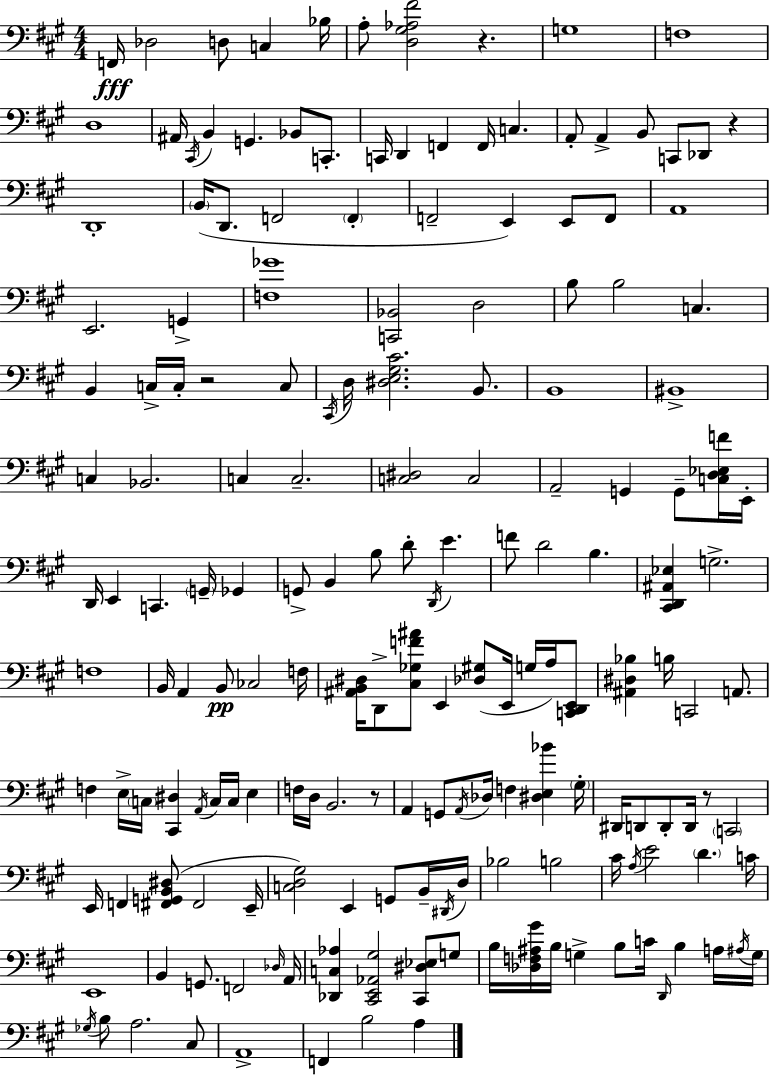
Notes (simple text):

F2/s Db3/h D3/e C3/q Bb3/s A3/e [D3,G#3,Ab3,F#4]/h R/q. G3/w F3/w D3/w A#2/s {C#2/s} B2/q G2/q. Bb2/e C2/e. C2/s D2/q F2/q F2/s C3/q. A2/e A2/q B2/e C2/e Db2/e R/q D2/w B2/s D2/e. F2/h F2/q F2/h E2/q E2/e F2/e A2/w E2/h. G2/q [F3,Gb4]/w [C2,Bb2]/h D3/h B3/e B3/h C3/q. B2/q C3/s C3/s R/h C3/e {C#2/s} D3/s [D#3,E3,G#3,C#4]/h. B2/e. B2/w B#2/w C3/q Bb2/h. C3/q C3/h. [C3,D#3]/h C3/h A2/h G2/q G2/e [C3,D3,Eb3,F4]/s E2/s D2/s E2/q C2/q. G2/s Gb2/q G2/e B2/q B3/e D4/e {D2/s} E4/q. F4/e D4/h B3/q. [C#2,D2,A#2,Eb3]/q G3/h. F3/w B2/s A2/q B2/e Cb3/h F3/s [A#2,B2,D#3]/s D2/e [C#3,Gb3,F4,A#4]/e E2/q [Db3,G#3]/e E2/s G3/s A3/s [C2,D2,E2]/e [A#2,D#3,Bb3]/q B3/s C2/h A2/e. F3/q E3/s C3/s [C#2,D#3]/q {A2/s} C3/s C3/s E3/q F3/s D3/s B2/h. R/e A2/q G2/e {A2/s} Db3/s F3/q [D#3,E3,Bb4]/q G#3/s D#2/s D2/e D2/e D2/s R/e C2/h E2/s F2/q [F#2,G2,B2,D#3]/e F#2/h E2/s [C3,D3,G#3]/h E2/q G2/e B2/s {D#2/s} D3/s Bb3/h B3/h C#4/s {A3/s} E4/h D4/q. C4/s E2/w B2/q G2/e. F2/h {Db3/s} A2/s [Db2,C3,Ab3]/q [C#2,E2,Ab2,G#3]/h [C#2,D#3,Eb3]/e G3/e B3/s [Db3,F3,A#3,G#4]/s B3/s G3/q B3/e C4/s {D2/s} B3/q A3/s {A#3/s} G3/s {Gb3/s} B3/e A3/h. C#3/e A2/w F2/q B3/h A3/q